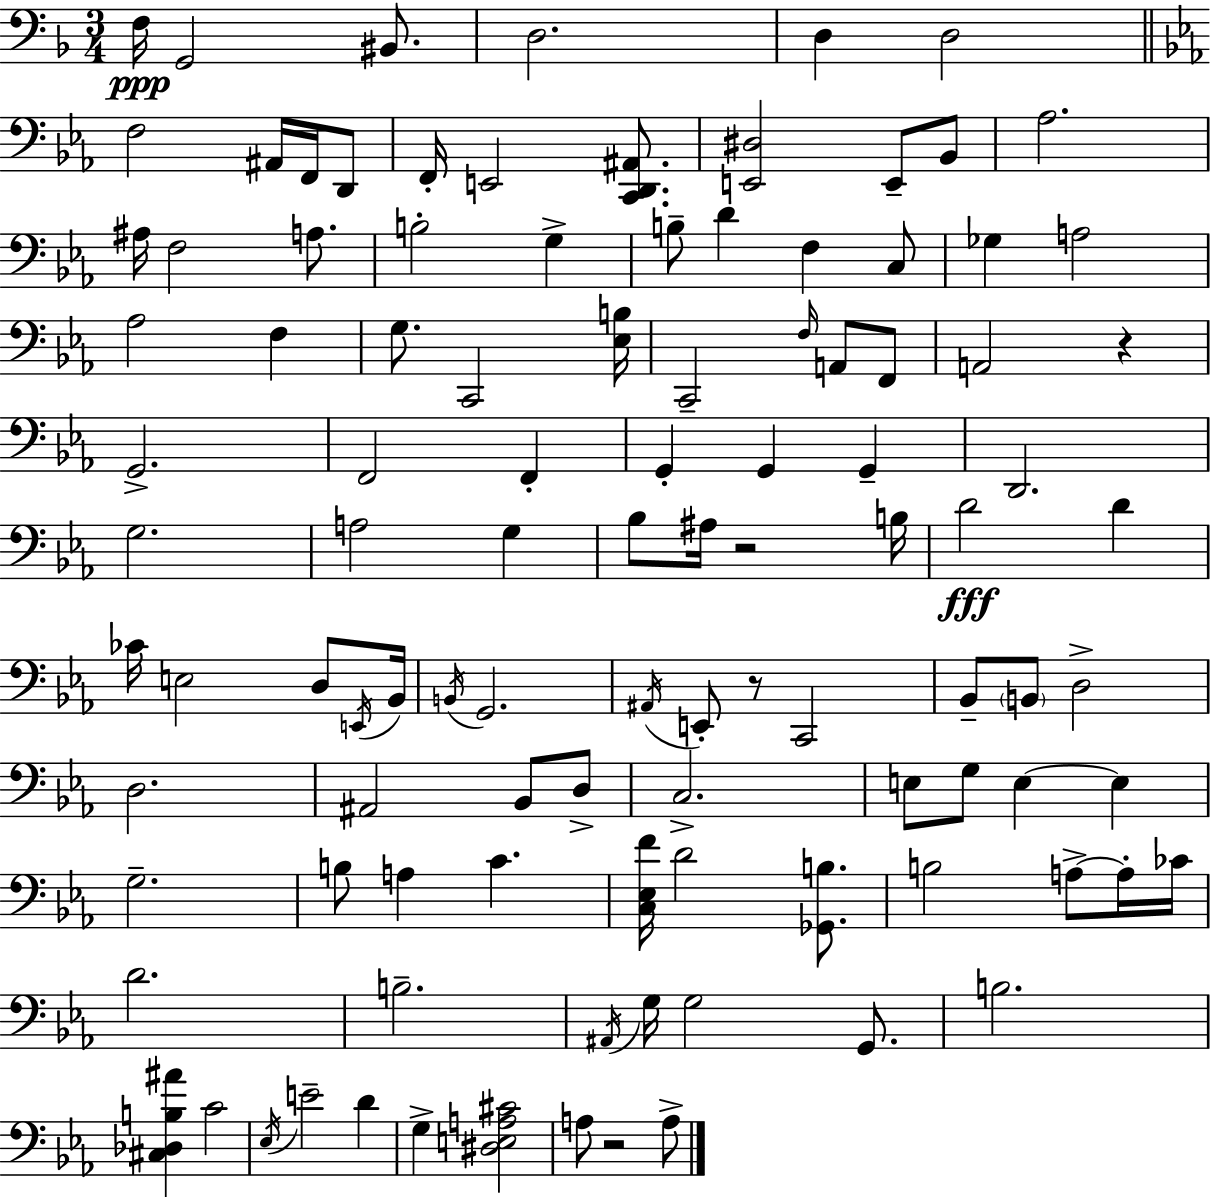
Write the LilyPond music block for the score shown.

{
  \clef bass
  \numericTimeSignature
  \time 3/4
  \key d \minor
  f16\ppp g,2 bis,8. | d2. | d4 d2 | \bar "||" \break \key c \minor f2 ais,16 f,16 d,8 | f,16-. e,2 <c, d, ais,>8. | <e, dis>2 e,8-- bes,8 | aes2. | \break ais16 f2 a8. | b2-. g4-> | b8-- d'4 f4 c8 | ges4 a2 | \break aes2 f4 | g8. c,2 <ees b>16 | c,2-- \grace { f16 } a,8 f,8 | a,2 r4 | \break g,2.-> | f,2 f,4-. | g,4-. g,4 g,4-- | d,2. | \break g2. | a2 g4 | bes8 ais16 r2 b16 | d'2\fff d'4 | \break ces'16 e2 d8 \acciaccatura { e,16 } bes,16 | \acciaccatura { b,16 } g,2. | \acciaccatura { ais,16 } e,8-. r8 c,2 | bes,8-- \parenthesize b,8 d2-> | \break d2. | ais,2 bes,8 d8-> | c2.-> | e8 g8 e4~ e4 | \break g2.-- | b8 a4 c'4. | <c ees f'>16 d'2 <ges, b>8. | b2 a8->~ a16-. ces'16 | \break d'2. | b2.-- | \acciaccatura { ais,16 } g16 g2 g,8. | b2. | \break <cis des b ais'>4 c'2 | \acciaccatura { ees16 } e'2-- d'4 | g4-> <dis e a cis'>2 | a8 r2 a8-> | \break \bar "|."
}